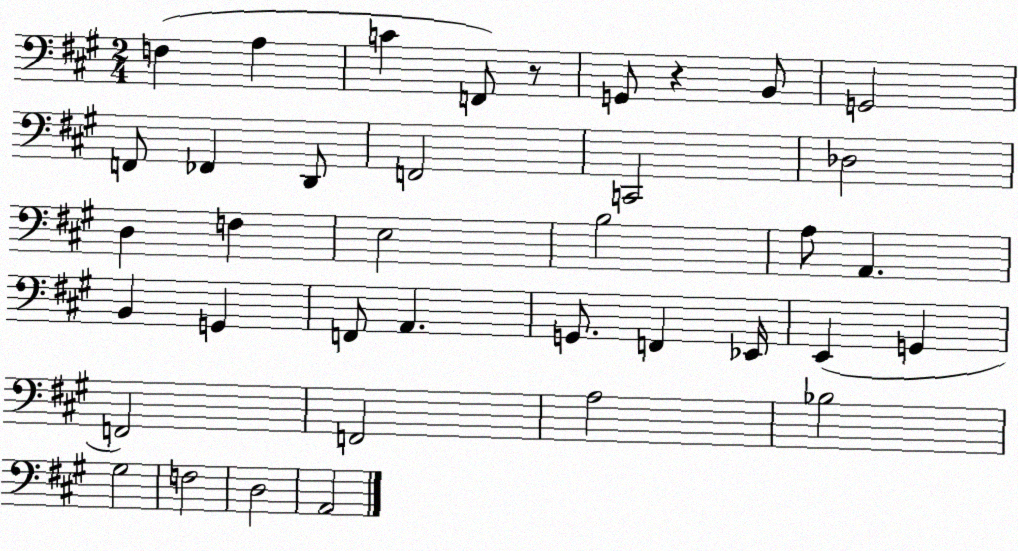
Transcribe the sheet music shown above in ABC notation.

X:1
T:
M:2/4
L:1/8
K:A clef=bass
(=F,2 A,2 | =C2 =F,,) z | =G,, z2 B,, | =G,,4 |
=F,, _F,,2 D,, | =F,,4 | =C,,4 | _D,4 |
D,2 =F,2 | E,4 | B,4 | A, A,,3 |
B,,2 =G,,2 | =F,, A,,3 | =G,,3/2 =F,,2 _E,,/2 | (E,,2 =G,,2 |
=F,,4) | =F,,4 | A,4 | _B,4 |
G,4 | =F,4 | D,4 | A,,4 |]